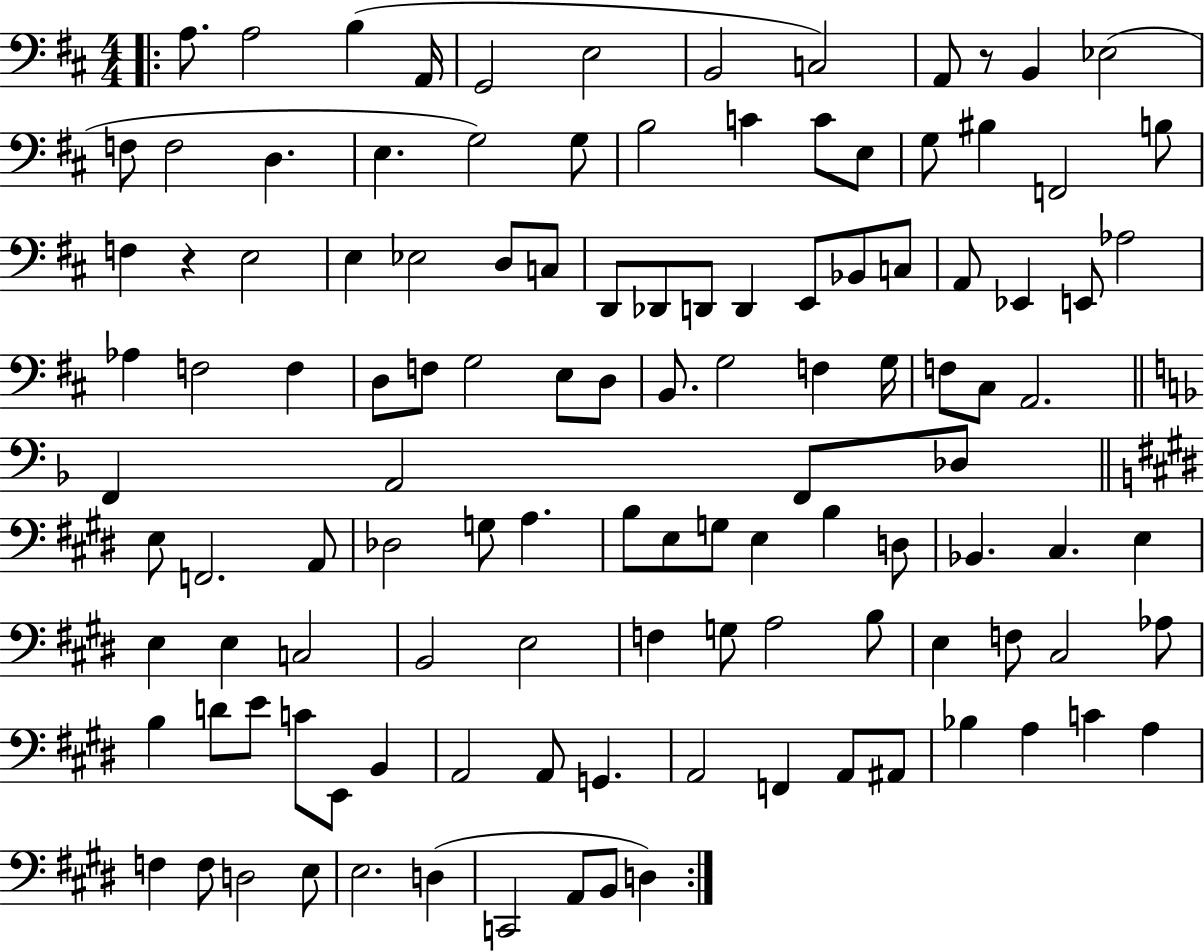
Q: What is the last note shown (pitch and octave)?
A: D3